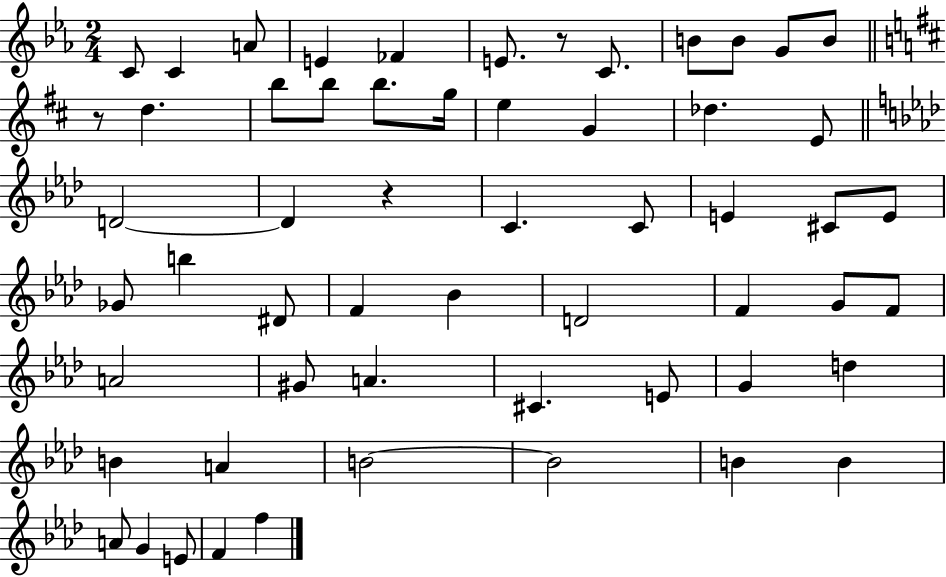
C4/e C4/q A4/e E4/q Fb4/q E4/e. R/e C4/e. B4/e B4/e G4/e B4/e R/e D5/q. B5/e B5/e B5/e. G5/s E5/q G4/q Db5/q. E4/e D4/h D4/q R/q C4/q. C4/e E4/q C#4/e E4/e Gb4/e B5/q D#4/e F4/q Bb4/q D4/h F4/q G4/e F4/e A4/h G#4/e A4/q. C#4/q. E4/e G4/q D5/q B4/q A4/q B4/h B4/h B4/q B4/q A4/e G4/q E4/e F4/q F5/q